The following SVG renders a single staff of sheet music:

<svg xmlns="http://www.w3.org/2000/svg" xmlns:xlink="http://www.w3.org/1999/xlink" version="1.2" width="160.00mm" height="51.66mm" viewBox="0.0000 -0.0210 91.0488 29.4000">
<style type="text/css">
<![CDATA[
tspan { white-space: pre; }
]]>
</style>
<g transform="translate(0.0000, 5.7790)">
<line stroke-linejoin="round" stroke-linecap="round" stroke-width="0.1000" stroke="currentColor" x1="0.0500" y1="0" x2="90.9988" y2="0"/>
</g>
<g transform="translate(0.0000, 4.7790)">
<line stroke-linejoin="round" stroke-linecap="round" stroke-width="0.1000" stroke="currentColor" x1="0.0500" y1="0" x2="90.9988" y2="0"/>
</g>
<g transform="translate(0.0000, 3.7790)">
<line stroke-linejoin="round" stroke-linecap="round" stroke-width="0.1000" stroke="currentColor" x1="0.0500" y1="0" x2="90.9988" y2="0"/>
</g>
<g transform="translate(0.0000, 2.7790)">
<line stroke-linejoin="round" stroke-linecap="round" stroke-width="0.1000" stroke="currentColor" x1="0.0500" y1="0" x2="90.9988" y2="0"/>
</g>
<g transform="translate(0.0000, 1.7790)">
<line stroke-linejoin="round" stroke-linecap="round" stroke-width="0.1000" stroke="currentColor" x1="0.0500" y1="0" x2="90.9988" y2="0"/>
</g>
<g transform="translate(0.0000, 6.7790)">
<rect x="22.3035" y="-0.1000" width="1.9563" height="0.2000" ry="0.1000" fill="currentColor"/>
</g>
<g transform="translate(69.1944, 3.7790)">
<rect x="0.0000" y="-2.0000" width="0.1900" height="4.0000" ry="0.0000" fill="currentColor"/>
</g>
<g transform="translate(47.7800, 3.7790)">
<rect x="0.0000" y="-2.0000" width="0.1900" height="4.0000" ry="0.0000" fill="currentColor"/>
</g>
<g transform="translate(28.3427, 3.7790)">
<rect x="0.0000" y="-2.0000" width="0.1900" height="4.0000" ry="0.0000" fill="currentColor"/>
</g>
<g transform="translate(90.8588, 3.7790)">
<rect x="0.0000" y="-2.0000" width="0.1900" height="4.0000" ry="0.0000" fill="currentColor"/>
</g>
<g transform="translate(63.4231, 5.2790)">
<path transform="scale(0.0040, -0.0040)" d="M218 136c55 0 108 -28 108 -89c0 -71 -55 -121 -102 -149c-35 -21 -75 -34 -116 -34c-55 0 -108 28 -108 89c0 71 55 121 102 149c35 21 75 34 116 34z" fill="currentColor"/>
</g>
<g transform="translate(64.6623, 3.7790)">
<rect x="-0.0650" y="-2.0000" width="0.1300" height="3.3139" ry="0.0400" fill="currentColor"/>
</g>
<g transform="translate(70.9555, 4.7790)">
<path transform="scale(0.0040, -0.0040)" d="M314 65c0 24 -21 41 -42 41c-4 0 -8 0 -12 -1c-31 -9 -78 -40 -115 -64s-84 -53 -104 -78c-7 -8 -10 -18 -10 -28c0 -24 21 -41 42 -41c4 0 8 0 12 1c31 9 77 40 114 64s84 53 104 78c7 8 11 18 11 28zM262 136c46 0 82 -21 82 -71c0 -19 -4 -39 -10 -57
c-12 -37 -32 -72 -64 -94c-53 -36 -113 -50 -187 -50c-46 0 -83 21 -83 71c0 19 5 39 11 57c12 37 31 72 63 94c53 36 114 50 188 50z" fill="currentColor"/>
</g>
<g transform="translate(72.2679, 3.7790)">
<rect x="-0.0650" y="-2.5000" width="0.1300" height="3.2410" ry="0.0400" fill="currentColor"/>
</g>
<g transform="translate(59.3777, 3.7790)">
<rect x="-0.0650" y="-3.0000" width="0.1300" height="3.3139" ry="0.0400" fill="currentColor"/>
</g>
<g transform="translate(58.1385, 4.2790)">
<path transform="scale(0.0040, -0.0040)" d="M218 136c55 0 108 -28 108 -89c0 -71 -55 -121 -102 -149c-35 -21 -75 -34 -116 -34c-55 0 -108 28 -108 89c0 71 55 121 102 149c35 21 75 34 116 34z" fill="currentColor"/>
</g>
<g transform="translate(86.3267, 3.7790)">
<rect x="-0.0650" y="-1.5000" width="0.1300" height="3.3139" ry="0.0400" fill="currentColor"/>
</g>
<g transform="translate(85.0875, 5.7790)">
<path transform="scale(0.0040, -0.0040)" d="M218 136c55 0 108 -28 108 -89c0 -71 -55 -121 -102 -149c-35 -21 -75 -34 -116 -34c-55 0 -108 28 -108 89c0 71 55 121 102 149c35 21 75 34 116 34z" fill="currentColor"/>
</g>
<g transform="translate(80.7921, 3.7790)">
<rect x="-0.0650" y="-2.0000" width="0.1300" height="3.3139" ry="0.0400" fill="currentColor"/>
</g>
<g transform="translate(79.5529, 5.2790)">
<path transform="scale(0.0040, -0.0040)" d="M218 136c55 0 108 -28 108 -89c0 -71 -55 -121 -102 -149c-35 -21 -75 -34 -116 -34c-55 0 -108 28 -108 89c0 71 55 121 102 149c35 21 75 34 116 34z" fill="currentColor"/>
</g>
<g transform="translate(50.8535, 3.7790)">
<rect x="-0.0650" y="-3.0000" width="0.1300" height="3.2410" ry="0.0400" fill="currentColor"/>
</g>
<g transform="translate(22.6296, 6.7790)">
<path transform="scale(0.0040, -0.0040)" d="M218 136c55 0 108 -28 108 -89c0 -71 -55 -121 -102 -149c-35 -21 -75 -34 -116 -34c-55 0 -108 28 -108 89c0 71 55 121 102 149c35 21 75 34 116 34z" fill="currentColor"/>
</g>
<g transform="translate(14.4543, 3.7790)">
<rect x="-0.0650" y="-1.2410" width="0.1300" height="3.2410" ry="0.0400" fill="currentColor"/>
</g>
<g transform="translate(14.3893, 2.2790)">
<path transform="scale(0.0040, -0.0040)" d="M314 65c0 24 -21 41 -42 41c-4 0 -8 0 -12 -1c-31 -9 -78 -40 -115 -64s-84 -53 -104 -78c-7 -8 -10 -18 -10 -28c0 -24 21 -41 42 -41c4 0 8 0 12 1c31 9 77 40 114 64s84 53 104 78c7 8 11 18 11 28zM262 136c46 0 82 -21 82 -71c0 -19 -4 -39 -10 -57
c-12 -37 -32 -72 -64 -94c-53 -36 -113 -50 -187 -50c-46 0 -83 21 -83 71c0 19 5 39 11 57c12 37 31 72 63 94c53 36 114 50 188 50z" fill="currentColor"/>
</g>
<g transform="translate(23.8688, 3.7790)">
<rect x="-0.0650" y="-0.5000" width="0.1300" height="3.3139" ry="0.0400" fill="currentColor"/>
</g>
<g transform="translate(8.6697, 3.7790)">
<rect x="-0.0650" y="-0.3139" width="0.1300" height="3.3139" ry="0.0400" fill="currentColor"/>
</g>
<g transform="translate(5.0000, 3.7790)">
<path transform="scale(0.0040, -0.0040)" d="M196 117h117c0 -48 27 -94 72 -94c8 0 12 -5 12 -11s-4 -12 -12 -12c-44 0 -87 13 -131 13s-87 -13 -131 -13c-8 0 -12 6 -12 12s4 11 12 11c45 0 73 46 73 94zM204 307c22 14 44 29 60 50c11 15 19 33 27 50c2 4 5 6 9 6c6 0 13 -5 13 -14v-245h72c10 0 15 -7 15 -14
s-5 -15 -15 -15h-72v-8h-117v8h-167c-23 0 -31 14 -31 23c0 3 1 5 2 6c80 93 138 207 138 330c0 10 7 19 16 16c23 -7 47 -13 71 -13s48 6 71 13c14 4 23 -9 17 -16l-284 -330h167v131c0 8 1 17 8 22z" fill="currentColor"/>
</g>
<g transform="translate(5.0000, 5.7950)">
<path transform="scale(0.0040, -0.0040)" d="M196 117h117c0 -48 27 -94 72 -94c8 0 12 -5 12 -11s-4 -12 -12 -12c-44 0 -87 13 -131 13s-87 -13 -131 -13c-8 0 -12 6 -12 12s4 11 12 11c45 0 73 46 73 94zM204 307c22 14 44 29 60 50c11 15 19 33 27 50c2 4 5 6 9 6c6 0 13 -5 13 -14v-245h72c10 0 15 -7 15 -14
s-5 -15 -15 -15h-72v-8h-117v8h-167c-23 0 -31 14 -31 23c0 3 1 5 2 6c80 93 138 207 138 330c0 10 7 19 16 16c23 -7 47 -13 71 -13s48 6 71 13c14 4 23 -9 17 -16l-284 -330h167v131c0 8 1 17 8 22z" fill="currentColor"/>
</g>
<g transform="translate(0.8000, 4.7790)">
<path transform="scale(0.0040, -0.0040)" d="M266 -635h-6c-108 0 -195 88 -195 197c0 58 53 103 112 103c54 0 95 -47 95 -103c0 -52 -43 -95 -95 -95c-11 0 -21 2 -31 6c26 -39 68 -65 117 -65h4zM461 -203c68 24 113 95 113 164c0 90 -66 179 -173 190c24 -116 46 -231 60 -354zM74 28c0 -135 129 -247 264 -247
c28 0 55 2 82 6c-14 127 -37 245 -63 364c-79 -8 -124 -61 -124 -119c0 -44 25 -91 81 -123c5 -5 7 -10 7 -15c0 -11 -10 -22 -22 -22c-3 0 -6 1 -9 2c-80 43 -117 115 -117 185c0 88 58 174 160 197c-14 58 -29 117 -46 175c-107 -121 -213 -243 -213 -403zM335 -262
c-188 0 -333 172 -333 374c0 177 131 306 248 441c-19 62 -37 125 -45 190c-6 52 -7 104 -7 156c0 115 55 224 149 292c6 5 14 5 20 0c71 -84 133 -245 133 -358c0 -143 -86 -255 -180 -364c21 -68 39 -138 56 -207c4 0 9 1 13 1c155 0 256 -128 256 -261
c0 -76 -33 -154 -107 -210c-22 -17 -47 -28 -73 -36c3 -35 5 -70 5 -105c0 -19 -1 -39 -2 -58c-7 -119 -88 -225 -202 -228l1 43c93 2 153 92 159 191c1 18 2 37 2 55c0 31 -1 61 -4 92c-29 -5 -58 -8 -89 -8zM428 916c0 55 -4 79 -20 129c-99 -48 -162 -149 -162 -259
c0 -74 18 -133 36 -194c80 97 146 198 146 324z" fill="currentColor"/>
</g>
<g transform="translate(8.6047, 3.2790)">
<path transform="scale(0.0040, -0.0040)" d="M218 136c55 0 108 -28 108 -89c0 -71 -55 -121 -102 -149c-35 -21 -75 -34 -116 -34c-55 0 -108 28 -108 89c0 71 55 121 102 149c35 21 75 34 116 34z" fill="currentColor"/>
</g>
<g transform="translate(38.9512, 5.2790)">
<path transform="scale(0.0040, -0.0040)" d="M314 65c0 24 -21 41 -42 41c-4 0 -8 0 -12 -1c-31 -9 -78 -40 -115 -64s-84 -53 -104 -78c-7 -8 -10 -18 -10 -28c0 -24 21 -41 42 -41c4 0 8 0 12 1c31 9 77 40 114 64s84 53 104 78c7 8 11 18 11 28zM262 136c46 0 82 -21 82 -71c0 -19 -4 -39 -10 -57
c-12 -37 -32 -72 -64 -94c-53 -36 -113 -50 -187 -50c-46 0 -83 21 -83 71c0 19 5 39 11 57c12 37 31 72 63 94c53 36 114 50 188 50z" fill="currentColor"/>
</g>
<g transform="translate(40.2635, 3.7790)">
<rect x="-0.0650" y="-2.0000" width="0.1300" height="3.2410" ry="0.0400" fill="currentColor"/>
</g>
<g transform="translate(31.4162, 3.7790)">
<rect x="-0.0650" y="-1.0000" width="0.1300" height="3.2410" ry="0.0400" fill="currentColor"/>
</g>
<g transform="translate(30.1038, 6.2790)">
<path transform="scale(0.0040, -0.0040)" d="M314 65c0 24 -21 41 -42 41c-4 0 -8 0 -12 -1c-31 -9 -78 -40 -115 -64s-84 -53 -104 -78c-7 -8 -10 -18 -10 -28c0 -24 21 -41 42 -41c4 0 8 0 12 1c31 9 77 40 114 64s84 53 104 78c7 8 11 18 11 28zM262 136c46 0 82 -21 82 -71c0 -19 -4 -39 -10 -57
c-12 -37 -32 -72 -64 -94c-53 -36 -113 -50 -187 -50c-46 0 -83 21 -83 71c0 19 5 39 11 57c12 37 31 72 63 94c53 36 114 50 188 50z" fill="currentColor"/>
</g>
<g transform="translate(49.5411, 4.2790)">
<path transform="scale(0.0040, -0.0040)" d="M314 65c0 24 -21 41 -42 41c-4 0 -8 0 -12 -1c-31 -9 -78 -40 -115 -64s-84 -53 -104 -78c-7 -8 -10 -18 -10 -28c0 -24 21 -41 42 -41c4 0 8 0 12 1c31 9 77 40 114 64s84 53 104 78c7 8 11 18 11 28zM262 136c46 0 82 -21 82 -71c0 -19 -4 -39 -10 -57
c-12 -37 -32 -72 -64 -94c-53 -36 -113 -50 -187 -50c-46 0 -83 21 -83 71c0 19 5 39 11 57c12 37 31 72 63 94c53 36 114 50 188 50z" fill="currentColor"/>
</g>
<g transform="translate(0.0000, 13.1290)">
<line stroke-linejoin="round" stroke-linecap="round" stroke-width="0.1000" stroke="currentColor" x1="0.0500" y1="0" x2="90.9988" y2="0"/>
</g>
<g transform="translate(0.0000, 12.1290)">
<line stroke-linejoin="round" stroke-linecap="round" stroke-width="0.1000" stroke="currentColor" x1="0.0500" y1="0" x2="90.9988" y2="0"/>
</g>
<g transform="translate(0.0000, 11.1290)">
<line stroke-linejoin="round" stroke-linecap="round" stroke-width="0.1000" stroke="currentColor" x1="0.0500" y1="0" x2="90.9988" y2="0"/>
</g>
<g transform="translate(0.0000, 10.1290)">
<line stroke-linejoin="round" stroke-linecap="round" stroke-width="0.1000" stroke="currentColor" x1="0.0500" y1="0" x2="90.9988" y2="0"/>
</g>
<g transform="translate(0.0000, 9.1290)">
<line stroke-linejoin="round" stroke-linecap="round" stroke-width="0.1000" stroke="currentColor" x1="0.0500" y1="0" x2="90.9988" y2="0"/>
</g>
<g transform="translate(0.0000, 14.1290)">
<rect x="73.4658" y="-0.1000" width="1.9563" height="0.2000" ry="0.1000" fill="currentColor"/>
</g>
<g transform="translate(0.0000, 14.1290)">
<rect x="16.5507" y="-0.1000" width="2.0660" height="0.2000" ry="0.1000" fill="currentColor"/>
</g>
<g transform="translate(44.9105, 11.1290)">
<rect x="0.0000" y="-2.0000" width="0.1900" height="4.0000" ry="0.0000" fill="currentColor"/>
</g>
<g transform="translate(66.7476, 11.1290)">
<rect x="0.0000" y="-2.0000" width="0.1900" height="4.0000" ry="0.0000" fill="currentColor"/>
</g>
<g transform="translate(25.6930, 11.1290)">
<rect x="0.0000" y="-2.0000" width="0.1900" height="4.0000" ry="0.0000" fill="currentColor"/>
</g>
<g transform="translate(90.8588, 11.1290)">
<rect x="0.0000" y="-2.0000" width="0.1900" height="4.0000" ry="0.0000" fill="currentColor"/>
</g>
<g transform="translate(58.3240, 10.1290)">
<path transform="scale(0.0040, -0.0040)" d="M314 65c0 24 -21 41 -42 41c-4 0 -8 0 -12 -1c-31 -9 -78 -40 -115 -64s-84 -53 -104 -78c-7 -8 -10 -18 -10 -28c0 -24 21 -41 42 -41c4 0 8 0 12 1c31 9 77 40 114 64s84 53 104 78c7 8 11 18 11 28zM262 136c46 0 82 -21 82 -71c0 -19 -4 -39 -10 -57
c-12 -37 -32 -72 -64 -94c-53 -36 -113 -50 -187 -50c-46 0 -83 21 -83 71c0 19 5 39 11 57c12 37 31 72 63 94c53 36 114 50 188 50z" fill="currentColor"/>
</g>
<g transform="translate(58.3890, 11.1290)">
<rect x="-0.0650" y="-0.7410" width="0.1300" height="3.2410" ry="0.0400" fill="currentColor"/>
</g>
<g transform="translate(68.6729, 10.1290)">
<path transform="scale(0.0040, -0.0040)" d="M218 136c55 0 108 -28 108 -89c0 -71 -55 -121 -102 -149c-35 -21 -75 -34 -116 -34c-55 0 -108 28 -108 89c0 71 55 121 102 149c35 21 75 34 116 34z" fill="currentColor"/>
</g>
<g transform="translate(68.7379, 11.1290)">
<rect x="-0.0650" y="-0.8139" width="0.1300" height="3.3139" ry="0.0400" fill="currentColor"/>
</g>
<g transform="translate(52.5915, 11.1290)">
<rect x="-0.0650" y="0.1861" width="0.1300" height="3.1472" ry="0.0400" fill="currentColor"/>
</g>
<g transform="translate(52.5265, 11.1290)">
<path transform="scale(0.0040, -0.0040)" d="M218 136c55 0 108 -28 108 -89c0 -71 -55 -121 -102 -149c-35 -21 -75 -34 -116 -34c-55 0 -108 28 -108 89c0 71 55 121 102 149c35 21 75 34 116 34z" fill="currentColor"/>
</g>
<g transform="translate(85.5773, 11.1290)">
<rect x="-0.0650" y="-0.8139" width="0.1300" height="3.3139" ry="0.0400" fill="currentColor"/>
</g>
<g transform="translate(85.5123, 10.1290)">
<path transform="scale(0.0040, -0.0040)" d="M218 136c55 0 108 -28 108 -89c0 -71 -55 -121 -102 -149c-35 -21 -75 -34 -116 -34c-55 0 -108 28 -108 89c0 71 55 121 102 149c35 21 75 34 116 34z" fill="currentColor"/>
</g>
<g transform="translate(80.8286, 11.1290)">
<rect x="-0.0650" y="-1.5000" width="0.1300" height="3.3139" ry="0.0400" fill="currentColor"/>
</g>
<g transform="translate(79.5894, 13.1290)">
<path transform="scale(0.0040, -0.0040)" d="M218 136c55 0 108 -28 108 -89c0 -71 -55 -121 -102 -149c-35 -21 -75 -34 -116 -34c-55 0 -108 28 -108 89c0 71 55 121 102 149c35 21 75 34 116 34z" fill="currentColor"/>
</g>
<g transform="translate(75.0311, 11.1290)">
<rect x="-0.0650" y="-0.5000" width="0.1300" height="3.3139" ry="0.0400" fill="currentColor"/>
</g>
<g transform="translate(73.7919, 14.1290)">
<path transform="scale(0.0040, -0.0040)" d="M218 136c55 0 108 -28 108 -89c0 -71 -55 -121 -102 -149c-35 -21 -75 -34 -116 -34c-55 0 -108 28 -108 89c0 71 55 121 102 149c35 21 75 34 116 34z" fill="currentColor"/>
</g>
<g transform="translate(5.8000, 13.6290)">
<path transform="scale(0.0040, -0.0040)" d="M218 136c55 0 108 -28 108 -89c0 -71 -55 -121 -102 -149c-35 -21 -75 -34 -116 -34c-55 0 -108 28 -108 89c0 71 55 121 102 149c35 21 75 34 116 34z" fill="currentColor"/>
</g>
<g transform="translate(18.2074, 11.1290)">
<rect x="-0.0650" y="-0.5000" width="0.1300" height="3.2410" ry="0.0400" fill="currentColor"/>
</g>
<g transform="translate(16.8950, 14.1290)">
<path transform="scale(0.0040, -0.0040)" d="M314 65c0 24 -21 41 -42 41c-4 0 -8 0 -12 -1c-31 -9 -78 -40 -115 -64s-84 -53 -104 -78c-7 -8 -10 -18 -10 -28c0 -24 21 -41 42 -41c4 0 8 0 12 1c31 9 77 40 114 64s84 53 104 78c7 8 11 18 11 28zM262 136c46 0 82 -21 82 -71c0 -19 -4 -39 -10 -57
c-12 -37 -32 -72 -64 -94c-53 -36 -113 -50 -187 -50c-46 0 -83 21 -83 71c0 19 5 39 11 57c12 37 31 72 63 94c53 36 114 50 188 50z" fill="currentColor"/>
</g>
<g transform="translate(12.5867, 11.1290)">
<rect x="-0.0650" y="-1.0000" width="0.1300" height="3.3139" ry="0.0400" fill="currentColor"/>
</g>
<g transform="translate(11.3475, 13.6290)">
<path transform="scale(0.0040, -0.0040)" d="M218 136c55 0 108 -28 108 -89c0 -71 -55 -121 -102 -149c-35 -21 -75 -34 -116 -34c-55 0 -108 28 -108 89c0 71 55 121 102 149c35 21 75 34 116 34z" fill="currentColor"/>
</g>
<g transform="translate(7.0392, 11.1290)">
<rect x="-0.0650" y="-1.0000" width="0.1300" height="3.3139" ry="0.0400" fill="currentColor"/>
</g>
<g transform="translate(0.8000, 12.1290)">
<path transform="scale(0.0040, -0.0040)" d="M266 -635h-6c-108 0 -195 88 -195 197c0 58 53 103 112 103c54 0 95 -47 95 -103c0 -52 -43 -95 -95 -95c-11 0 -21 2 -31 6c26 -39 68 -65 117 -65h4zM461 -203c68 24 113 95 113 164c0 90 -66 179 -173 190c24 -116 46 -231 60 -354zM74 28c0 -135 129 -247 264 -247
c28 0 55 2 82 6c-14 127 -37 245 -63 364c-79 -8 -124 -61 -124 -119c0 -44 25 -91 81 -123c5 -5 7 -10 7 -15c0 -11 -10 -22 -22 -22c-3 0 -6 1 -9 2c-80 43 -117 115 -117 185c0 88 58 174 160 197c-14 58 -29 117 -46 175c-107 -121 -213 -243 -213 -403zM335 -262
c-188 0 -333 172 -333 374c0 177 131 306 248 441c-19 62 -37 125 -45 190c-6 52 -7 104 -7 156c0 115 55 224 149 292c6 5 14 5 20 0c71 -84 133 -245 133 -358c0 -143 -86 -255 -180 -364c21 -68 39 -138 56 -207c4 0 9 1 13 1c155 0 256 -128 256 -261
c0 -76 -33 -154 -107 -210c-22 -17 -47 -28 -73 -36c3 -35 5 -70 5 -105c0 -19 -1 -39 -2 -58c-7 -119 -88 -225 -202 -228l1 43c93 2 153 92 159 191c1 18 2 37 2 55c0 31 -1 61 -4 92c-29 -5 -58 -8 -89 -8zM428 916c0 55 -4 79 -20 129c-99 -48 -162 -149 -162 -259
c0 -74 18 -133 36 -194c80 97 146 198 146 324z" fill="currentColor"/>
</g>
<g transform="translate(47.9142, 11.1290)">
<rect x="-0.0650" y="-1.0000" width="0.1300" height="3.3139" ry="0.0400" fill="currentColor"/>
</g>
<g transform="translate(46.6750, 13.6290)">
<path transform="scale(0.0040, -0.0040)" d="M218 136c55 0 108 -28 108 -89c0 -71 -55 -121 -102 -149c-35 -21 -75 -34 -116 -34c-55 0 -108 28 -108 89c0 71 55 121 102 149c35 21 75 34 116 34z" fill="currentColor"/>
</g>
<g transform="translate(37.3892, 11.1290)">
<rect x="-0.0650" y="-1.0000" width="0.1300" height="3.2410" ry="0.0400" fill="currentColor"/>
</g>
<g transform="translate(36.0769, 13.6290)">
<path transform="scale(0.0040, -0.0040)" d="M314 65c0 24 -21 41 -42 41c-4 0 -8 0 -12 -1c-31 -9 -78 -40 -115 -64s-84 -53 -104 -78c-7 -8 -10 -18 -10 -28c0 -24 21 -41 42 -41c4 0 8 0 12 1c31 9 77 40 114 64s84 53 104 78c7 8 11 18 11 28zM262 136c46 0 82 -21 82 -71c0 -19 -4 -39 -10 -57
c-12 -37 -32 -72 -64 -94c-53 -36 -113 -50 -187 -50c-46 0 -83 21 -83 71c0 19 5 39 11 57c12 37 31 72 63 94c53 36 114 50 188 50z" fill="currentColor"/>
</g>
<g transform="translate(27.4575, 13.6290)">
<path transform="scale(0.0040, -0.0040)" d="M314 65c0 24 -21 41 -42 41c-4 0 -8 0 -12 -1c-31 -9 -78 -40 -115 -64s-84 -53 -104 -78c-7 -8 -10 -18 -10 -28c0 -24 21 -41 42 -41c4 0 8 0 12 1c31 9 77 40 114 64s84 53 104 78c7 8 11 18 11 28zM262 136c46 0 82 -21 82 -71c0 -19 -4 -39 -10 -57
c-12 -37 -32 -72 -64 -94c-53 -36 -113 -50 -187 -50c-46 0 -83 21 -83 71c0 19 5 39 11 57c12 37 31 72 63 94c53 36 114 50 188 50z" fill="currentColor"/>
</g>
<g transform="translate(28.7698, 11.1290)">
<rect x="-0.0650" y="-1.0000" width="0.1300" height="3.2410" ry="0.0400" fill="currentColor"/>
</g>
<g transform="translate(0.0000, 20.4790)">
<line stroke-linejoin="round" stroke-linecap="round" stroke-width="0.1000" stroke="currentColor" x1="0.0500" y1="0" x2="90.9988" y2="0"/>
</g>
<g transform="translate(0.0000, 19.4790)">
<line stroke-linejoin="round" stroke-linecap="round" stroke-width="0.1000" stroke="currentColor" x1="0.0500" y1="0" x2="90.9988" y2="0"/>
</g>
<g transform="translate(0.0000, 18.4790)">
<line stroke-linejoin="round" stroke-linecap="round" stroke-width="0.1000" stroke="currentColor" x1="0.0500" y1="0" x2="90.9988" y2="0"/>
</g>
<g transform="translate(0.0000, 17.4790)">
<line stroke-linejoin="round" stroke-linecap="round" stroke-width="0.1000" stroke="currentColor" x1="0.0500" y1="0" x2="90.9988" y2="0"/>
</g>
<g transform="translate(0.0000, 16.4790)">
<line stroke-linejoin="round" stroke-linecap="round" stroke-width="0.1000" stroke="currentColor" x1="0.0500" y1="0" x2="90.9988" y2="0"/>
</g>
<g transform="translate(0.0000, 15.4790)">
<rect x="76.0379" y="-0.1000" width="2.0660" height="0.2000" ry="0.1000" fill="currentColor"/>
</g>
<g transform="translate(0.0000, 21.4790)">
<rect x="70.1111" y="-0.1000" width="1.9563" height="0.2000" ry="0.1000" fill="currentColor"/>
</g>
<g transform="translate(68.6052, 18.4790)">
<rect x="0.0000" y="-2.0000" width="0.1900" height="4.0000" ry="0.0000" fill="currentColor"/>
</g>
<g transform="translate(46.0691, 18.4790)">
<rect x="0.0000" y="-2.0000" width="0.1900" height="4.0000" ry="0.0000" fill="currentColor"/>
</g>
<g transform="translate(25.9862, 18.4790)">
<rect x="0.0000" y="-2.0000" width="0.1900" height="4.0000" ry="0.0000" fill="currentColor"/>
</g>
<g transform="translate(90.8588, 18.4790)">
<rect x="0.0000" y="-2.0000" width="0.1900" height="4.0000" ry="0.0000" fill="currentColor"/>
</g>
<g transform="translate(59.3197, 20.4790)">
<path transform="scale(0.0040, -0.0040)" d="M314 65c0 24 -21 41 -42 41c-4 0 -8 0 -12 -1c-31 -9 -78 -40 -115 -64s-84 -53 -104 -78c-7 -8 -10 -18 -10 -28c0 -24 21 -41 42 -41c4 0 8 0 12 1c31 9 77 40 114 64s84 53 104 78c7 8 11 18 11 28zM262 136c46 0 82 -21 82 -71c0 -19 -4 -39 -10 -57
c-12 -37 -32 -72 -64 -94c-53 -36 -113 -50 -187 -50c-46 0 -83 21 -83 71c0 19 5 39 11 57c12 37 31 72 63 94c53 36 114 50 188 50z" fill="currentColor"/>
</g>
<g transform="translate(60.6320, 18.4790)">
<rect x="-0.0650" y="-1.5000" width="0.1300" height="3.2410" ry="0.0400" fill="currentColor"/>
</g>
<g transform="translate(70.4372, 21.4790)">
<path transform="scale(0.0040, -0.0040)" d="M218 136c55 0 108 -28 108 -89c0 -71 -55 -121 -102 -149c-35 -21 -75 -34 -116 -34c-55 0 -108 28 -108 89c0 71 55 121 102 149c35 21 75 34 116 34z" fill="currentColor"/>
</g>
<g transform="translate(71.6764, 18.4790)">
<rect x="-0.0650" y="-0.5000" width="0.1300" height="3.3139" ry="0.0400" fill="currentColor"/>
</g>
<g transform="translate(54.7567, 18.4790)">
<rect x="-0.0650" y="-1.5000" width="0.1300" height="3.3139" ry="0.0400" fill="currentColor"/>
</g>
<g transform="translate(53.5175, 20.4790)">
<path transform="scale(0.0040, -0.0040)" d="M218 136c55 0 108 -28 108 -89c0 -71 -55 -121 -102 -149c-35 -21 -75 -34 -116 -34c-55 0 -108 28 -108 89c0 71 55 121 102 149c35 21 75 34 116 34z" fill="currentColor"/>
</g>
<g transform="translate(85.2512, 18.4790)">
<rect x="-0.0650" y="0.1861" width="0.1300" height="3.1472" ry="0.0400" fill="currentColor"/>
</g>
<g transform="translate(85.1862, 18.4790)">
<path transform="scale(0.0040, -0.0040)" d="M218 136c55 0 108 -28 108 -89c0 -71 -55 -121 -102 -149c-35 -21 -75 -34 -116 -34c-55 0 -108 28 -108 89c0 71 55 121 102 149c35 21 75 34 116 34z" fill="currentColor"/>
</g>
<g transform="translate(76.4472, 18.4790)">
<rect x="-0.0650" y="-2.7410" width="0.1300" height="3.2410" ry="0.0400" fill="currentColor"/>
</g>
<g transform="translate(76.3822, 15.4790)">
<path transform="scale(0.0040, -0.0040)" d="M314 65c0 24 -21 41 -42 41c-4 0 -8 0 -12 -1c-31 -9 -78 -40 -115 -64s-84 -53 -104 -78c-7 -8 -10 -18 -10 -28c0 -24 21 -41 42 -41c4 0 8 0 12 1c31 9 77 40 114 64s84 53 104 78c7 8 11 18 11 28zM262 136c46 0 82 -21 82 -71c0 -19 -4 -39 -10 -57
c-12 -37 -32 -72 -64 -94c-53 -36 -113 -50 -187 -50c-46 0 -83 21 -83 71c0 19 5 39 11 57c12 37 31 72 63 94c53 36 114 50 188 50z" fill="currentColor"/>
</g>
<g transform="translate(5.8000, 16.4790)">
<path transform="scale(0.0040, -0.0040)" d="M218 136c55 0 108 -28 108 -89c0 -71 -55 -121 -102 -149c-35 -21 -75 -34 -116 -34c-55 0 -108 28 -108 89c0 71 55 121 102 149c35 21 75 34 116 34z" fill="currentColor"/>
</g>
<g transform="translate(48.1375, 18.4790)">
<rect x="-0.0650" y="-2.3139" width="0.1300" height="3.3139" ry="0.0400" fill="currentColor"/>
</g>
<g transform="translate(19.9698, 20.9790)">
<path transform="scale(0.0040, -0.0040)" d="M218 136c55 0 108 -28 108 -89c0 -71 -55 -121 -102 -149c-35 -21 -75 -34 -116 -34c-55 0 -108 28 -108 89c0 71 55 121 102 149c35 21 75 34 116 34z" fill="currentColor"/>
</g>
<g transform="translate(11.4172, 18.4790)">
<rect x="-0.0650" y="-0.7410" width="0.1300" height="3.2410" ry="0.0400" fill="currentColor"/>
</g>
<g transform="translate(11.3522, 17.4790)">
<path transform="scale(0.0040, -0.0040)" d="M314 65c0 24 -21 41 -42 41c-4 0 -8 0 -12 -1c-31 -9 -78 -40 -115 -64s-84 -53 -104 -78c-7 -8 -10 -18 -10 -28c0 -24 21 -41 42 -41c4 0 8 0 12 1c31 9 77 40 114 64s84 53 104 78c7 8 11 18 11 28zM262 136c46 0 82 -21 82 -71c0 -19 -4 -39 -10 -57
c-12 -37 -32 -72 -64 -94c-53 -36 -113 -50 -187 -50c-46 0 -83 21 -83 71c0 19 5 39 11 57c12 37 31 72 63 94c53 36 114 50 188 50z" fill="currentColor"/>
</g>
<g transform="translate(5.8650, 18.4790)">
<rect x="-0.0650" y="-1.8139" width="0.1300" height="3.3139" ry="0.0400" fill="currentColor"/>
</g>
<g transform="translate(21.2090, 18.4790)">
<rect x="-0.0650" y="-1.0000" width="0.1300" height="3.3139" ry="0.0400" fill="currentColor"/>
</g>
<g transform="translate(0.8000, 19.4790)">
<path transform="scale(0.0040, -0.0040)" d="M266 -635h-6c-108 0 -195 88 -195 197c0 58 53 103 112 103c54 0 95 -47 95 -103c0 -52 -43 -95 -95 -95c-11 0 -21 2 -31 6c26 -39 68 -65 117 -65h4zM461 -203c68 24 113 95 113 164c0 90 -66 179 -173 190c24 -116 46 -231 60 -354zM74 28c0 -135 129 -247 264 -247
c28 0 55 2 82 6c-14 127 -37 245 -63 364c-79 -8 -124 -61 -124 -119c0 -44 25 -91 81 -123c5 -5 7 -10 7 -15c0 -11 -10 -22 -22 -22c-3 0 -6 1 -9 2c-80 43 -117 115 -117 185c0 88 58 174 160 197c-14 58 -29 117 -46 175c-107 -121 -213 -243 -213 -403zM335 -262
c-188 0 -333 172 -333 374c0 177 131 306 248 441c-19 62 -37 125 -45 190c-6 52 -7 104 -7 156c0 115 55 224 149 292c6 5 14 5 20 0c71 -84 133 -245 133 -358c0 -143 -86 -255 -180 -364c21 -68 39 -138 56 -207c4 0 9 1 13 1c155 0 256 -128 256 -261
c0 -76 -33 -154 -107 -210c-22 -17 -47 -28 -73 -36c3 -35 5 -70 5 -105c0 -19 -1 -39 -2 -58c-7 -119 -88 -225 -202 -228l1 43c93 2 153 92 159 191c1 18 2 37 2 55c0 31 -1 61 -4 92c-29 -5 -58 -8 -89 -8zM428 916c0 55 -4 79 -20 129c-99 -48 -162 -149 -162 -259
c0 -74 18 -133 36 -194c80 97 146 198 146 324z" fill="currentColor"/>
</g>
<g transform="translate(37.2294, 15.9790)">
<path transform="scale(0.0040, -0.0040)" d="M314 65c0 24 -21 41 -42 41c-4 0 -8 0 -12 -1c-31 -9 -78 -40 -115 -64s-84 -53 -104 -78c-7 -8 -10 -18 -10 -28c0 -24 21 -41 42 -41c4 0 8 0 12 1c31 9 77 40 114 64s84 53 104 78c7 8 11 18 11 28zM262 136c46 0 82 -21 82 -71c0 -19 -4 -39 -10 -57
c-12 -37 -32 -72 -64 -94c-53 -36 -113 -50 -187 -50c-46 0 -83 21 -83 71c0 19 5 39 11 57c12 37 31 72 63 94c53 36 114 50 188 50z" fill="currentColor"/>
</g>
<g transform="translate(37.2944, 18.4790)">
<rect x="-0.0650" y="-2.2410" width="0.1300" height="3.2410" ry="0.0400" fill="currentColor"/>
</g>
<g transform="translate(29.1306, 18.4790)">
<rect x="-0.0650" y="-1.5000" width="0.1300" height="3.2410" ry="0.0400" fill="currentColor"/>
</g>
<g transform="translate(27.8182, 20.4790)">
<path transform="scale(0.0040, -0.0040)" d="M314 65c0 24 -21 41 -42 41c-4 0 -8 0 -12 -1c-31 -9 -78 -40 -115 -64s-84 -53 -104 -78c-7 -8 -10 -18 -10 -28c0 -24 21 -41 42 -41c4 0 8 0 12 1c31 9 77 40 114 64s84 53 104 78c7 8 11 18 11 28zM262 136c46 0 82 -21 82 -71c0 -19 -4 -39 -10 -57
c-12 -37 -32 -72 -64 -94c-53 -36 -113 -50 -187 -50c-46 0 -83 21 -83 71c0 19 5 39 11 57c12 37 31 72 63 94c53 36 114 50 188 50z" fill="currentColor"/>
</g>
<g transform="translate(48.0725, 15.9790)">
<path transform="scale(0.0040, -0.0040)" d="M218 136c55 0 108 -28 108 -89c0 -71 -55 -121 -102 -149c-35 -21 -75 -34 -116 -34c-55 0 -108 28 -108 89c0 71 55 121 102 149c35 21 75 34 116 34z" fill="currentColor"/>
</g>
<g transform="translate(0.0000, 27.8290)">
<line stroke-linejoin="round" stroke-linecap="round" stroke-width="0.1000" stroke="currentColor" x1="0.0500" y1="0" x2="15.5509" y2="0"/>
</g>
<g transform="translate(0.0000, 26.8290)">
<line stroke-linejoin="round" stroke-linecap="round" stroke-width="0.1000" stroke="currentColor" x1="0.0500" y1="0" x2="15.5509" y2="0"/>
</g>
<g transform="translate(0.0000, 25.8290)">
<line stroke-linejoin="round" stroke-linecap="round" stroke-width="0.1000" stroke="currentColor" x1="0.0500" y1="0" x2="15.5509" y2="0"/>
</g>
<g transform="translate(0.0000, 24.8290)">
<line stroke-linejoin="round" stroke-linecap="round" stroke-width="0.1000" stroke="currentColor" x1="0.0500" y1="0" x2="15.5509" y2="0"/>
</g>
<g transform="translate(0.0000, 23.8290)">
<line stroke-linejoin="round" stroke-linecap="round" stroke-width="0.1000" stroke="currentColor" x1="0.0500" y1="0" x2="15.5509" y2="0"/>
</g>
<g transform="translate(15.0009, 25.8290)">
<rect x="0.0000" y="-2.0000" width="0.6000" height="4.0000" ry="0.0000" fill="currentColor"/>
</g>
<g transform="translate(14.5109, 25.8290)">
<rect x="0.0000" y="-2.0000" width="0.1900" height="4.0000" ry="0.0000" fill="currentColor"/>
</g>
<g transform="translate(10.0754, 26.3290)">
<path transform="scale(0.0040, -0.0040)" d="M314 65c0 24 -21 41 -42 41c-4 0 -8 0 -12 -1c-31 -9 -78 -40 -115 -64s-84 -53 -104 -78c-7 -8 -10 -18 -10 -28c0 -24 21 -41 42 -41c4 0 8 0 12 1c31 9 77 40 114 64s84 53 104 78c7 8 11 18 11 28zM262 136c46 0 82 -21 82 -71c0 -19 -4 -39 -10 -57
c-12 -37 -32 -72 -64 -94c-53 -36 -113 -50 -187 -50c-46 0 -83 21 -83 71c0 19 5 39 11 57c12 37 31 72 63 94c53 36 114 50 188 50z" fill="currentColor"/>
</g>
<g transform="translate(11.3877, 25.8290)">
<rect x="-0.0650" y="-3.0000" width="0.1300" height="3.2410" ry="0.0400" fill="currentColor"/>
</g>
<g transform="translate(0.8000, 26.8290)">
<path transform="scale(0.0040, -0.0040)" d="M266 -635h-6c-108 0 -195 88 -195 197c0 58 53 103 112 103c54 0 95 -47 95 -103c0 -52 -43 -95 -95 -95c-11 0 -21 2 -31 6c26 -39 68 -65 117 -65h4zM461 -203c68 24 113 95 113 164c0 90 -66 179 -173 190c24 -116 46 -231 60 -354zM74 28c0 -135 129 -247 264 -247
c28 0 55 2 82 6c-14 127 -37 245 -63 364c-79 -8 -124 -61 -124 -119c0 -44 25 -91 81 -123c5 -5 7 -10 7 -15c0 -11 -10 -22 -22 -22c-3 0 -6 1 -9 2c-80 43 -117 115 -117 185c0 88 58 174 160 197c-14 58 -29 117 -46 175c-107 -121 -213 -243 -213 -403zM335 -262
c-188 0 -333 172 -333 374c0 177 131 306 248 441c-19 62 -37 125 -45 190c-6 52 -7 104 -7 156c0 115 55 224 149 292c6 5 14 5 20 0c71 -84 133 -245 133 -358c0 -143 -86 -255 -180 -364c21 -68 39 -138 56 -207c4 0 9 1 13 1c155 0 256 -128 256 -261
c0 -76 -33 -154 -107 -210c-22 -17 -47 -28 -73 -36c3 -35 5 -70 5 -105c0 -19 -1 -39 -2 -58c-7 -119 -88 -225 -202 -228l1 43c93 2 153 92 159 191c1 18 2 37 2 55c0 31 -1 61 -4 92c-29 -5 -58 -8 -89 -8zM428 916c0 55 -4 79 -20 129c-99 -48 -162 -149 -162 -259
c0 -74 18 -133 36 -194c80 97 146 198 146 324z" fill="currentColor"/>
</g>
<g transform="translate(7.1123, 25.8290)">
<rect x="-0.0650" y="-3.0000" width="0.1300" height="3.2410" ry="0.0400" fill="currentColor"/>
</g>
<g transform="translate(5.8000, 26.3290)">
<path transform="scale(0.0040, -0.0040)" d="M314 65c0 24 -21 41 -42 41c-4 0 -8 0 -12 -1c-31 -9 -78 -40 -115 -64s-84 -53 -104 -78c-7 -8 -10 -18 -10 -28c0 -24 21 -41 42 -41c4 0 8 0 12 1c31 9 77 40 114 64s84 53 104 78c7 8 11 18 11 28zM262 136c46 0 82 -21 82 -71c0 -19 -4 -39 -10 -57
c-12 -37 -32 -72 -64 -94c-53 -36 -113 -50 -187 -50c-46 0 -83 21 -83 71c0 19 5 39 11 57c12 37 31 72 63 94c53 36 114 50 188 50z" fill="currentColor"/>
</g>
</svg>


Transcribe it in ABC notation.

X:1
T:
M:4/4
L:1/8
K:C
c2 e4 C2 | D4 F4 | A4 A2 F2 | G4 F2 E2 |
D2 D2 C4 | D4 D4 | D2 B2 d4 | d2 C2 E2 d2 |
f2 d4 D2 | E4 g4 | g2 E2 E4 | C2 a4 B2 |
A4 A4 |]